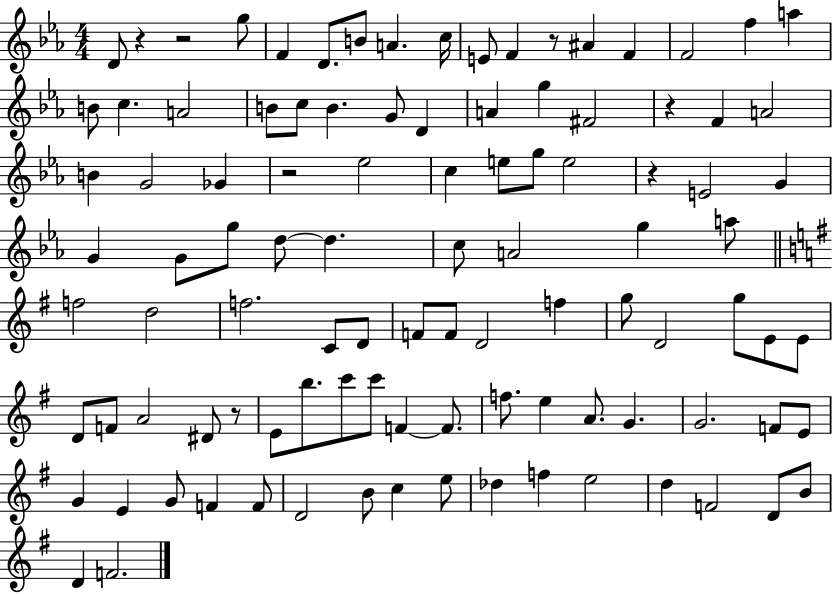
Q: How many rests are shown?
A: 7